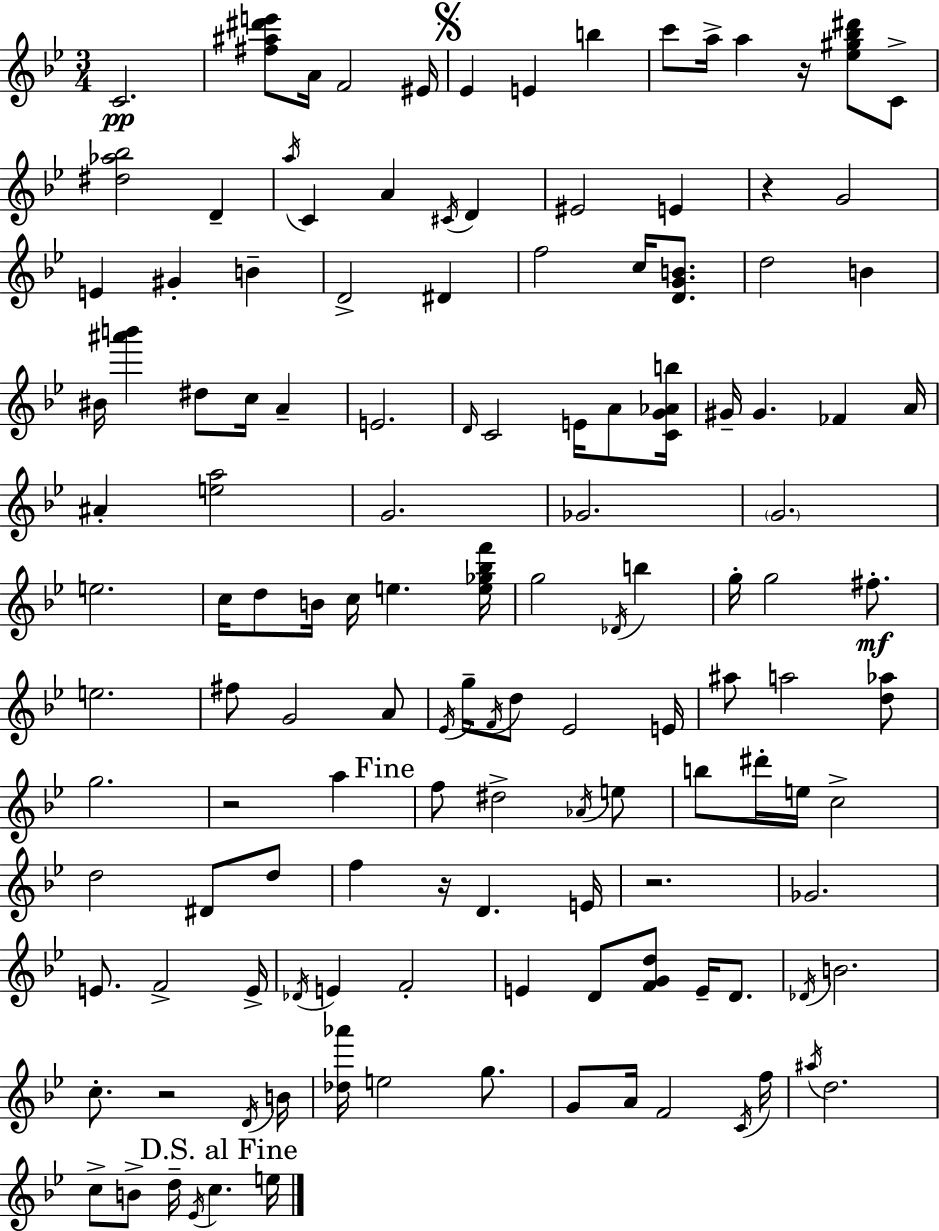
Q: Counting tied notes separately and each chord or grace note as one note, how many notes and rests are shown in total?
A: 134